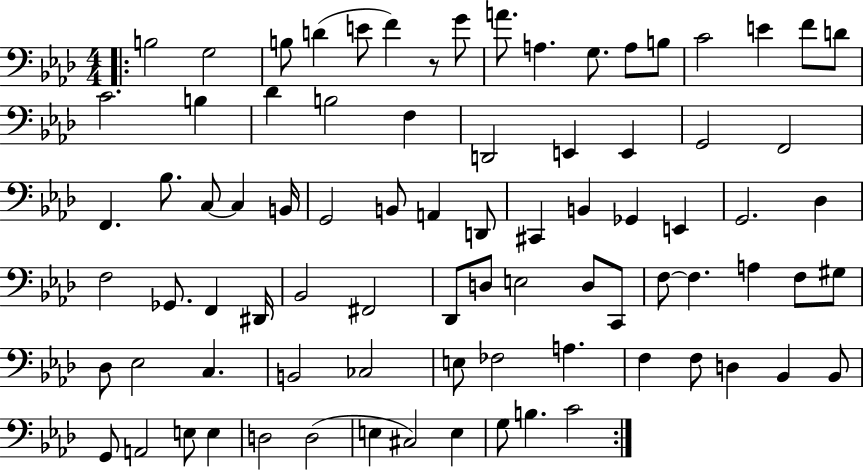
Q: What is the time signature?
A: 4/4